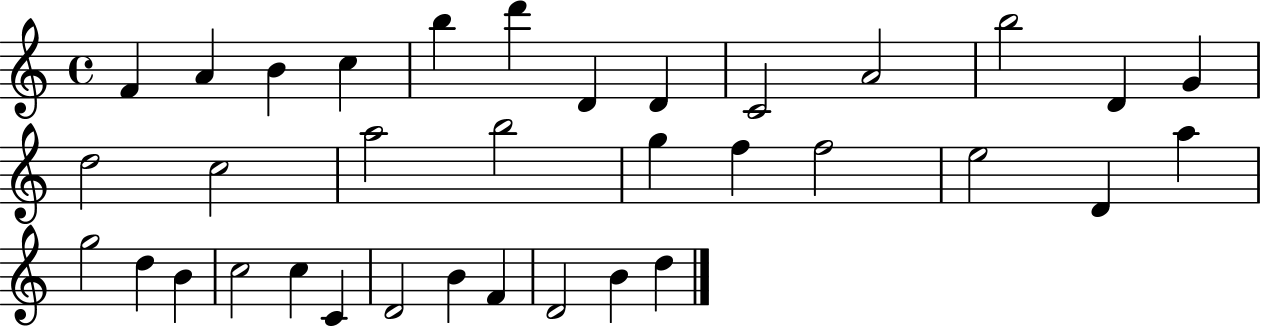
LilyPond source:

{
  \clef treble
  \time 4/4
  \defaultTimeSignature
  \key c \major
  f'4 a'4 b'4 c''4 | b''4 d'''4 d'4 d'4 | c'2 a'2 | b''2 d'4 g'4 | \break d''2 c''2 | a''2 b''2 | g''4 f''4 f''2 | e''2 d'4 a''4 | \break g''2 d''4 b'4 | c''2 c''4 c'4 | d'2 b'4 f'4 | d'2 b'4 d''4 | \break \bar "|."
}